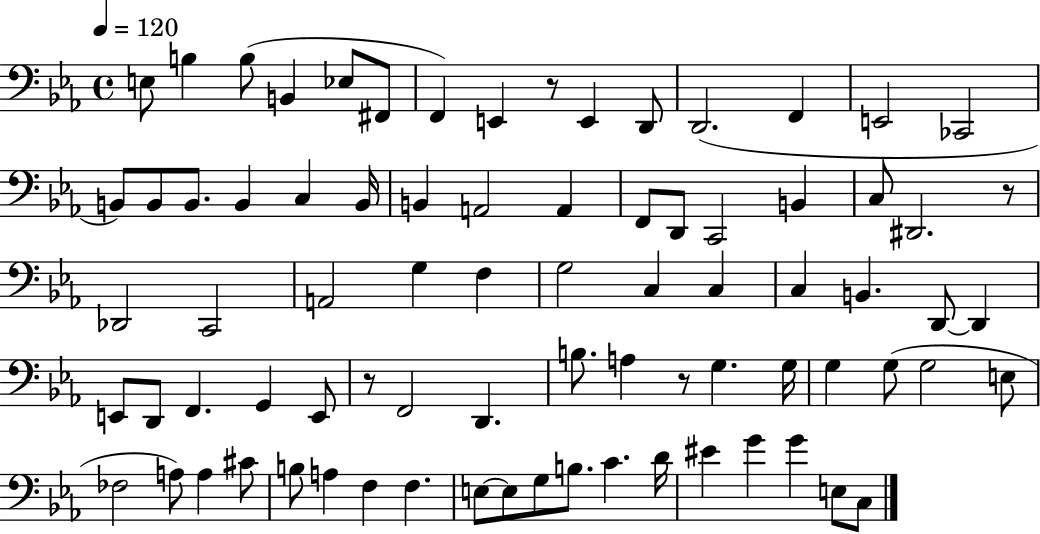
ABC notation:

X:1
T:
M:C
L:1/8
Q:1/4=120
K:Eb clef=bass
=E, =B,2 (=B, =B,,2 _E, ^F,, | F,,2) =E,,2 z =E,,2 D,, | (D,,6 F,,2 | =E,,4 _C,,4 |
=B,,) =B,, =B,,3/2 =B,,2 C,2 =B,,/2 | =B,,2 =A,,4 =A,,2 | F,, D,, C,,4 =B,,2 | C, ^D,,6 z |
_D,,4 C,,4 | =A,,4 G,2 F,2 | G,4 C,2 C,2 | C,2 =B,,3 D,,- D,,2 |
=E,, D,, F,,3 G,,2 =E,, | z F,,4 D,,3 | =B,3/2 =A,2 z G,3 G,/2 | G,2 (G, G,4 =E, |
_F,4 =A,) =A,2 ^C | =B, =A,2 F,2 F,3 | =E,- =E, G, =B,3/2 C3 D/2 | ^E2 G2 G2 =E, C, |]